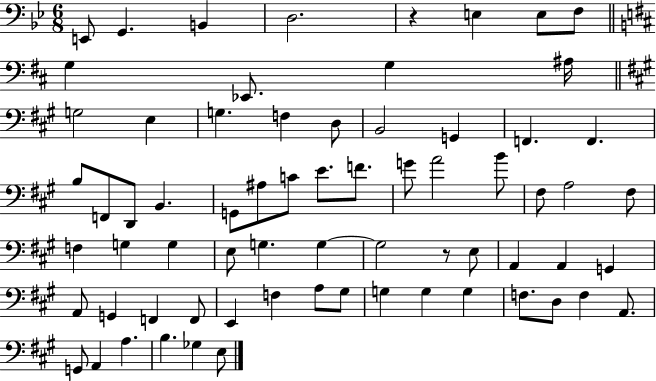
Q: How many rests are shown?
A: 2